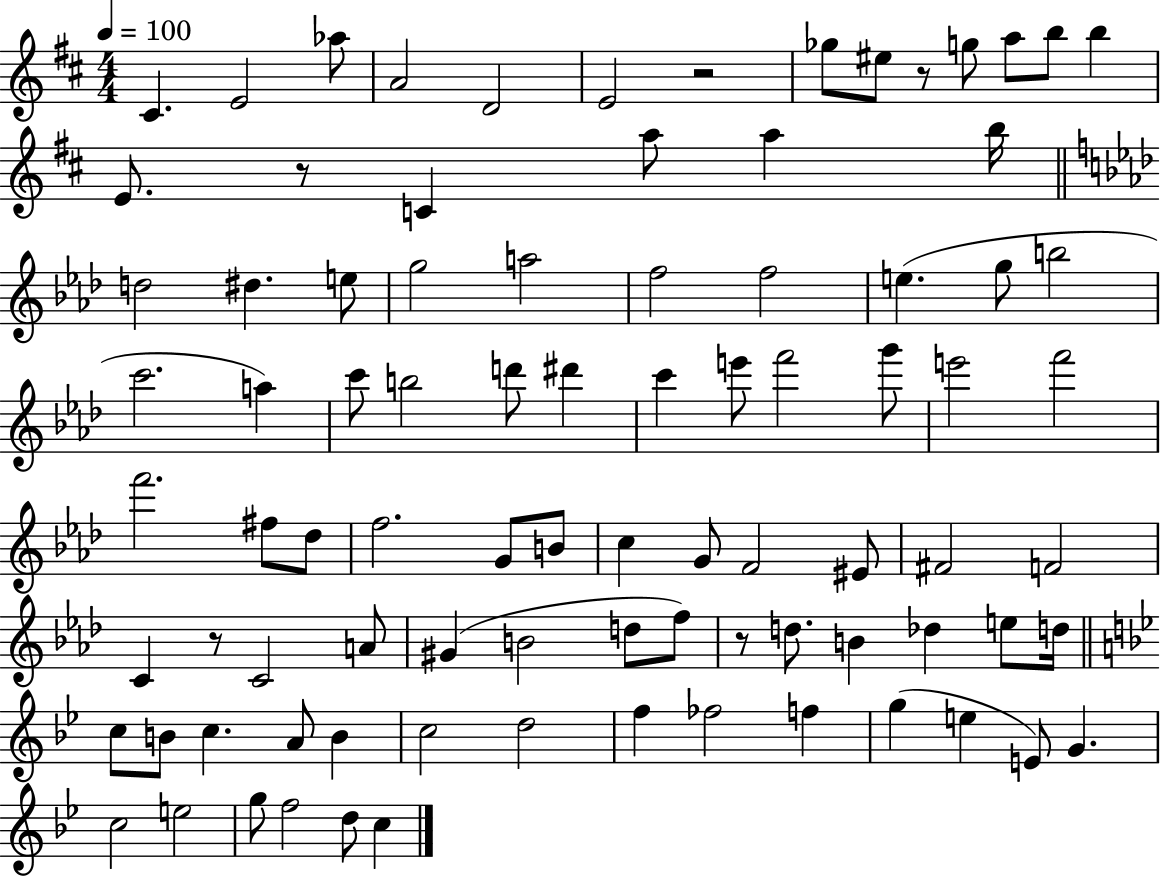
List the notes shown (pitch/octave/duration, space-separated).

C#4/q. E4/h Ab5/e A4/h D4/h E4/h R/h Gb5/e E#5/e R/e G5/e A5/e B5/e B5/q E4/e. R/e C4/q A5/e A5/q B5/s D5/h D#5/q. E5/e G5/h A5/h F5/h F5/h E5/q. G5/e B5/h C6/h. A5/q C6/e B5/h D6/e D#6/q C6/q E6/e F6/h G6/e E6/h F6/h F6/h. F#5/e Db5/e F5/h. G4/e B4/e C5/q G4/e F4/h E#4/e F#4/h F4/h C4/q R/e C4/h A4/e G#4/q B4/h D5/e F5/e R/e D5/e. B4/q Db5/q E5/e D5/s C5/e B4/e C5/q. A4/e B4/q C5/h D5/h F5/q Fb5/h F5/q G5/q E5/q E4/e G4/q. C5/h E5/h G5/e F5/h D5/e C5/q